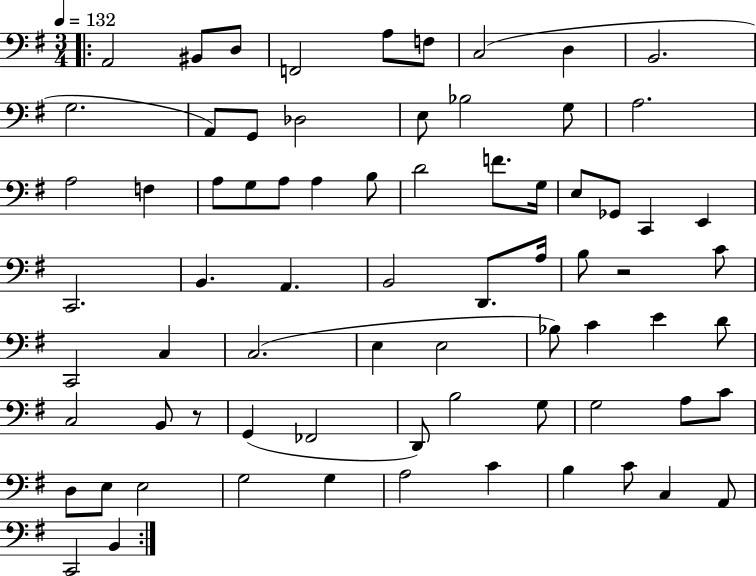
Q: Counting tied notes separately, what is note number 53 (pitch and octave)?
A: D2